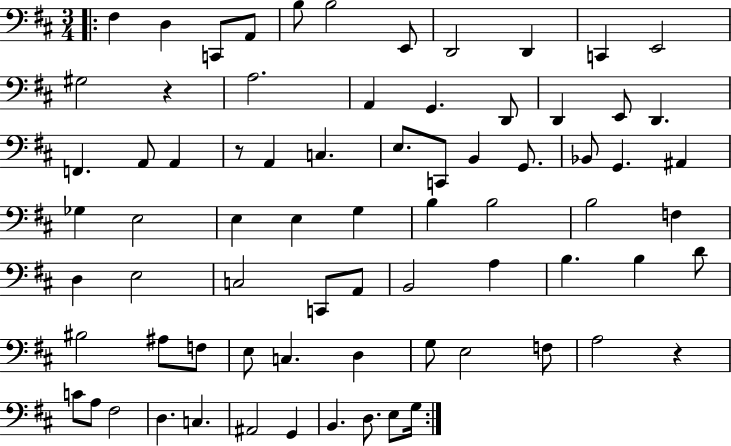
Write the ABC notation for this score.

X:1
T:
M:3/4
L:1/8
K:D clef=bass
|: F,2 D,2 =C,, A,, | B, B,4 E,, | D,,4 D,,2 | =C,,2 E,,4 |
^G,4 z2 | A,6 | A,,2 G,,3 D,, | D,,2 E,, D,,3 |
=F,,3 A,, A,,2 | z A,,2 =C,3 | E,3/2 =C,, B,,2 G,,3/2 | _B,, G,,3 ^A,,2 |
_G,2 E,4 | E,2 E,2 G,2 | B,2 B,4 | B,4 =F,2 |
D,2 E,4 | =C,4 =C,, A,, | B,,4 A,2 | B,3 B,2 D |
^B,4 ^A, =F, | E, =C,3 D,2 | G, E,4 =F, | A,4 z2 |
=C A, F,4 | D,3 =C,3 | ^A,,4 G,,2 | B,,3 D,3/2 E, G,/2 :|